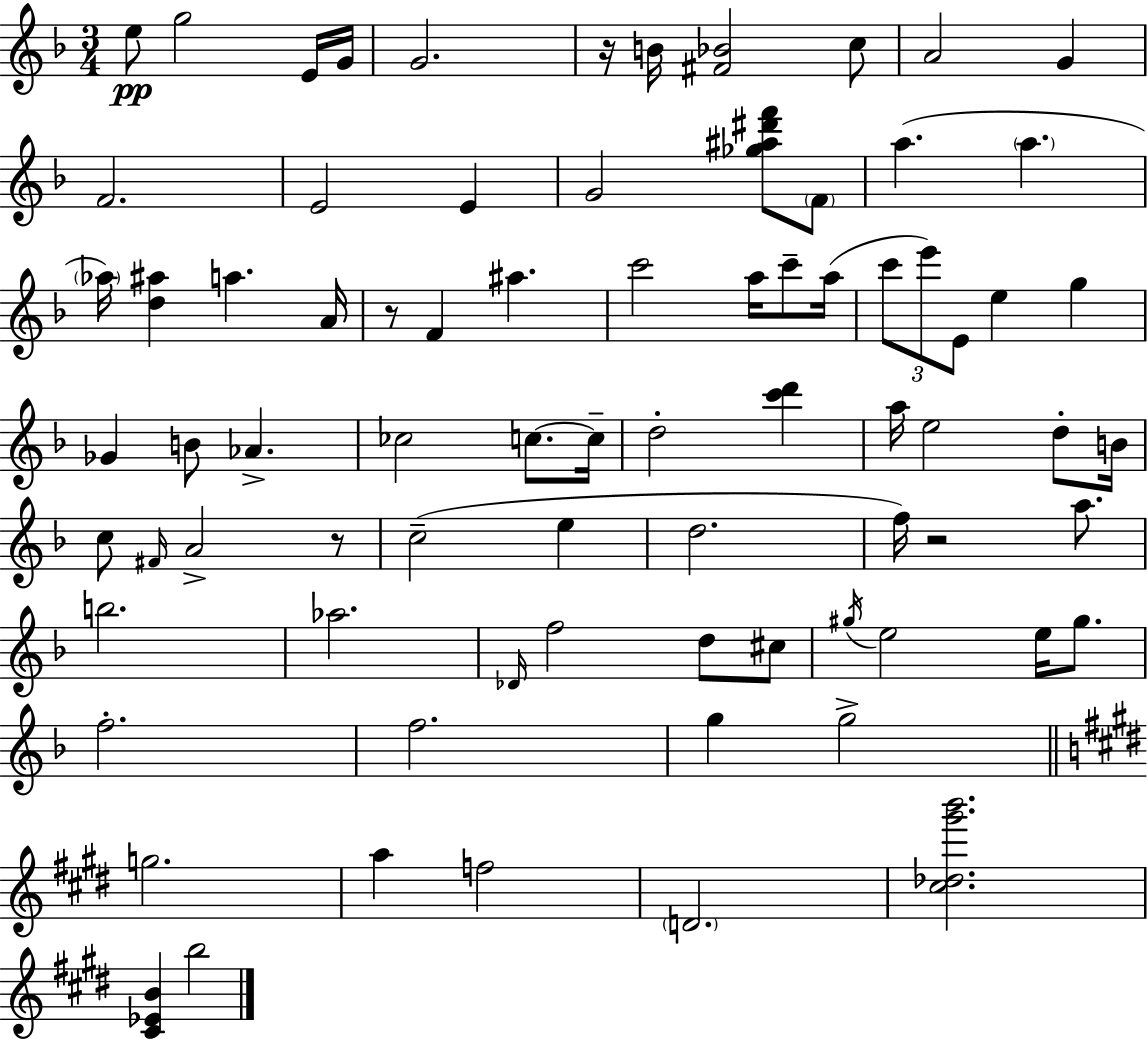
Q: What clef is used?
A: treble